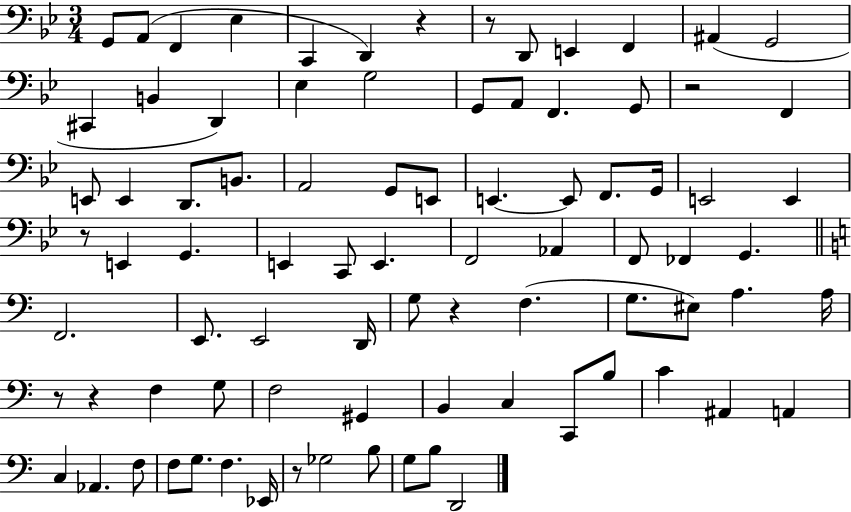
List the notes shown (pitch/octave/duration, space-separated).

G2/e A2/e F2/q Eb3/q C2/q D2/q R/q R/e D2/e E2/q F2/q A#2/q G2/h C#2/q B2/q D2/q Eb3/q G3/h G2/e A2/e F2/q. G2/e R/h F2/q E2/e E2/q D2/e. B2/e. A2/h G2/e E2/e E2/q. E2/e F2/e. G2/s E2/h E2/q R/e E2/q G2/q. E2/q C2/e E2/q. F2/h Ab2/q F2/e Fb2/q G2/q. F2/h. E2/e. E2/h D2/s G3/e R/q F3/q. G3/e. E#3/e A3/q. A3/s R/e R/q F3/q G3/e F3/h G#2/q B2/q C3/q C2/e B3/e C4/q A#2/q A2/q C3/q Ab2/q. F3/e F3/e G3/e. F3/q. Eb2/s R/e Gb3/h B3/e G3/e B3/e D2/h